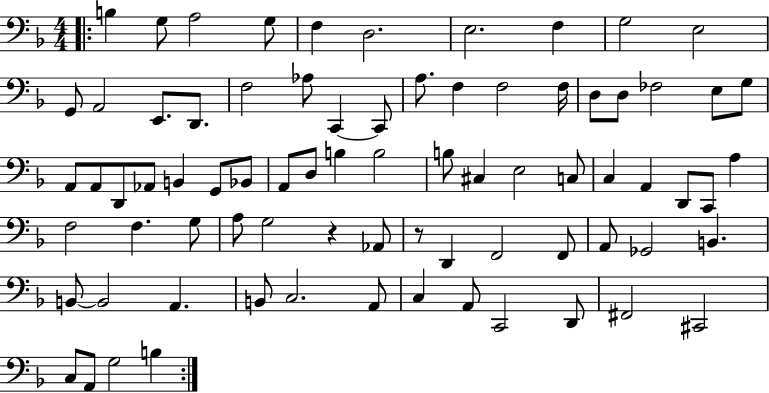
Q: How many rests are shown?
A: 2